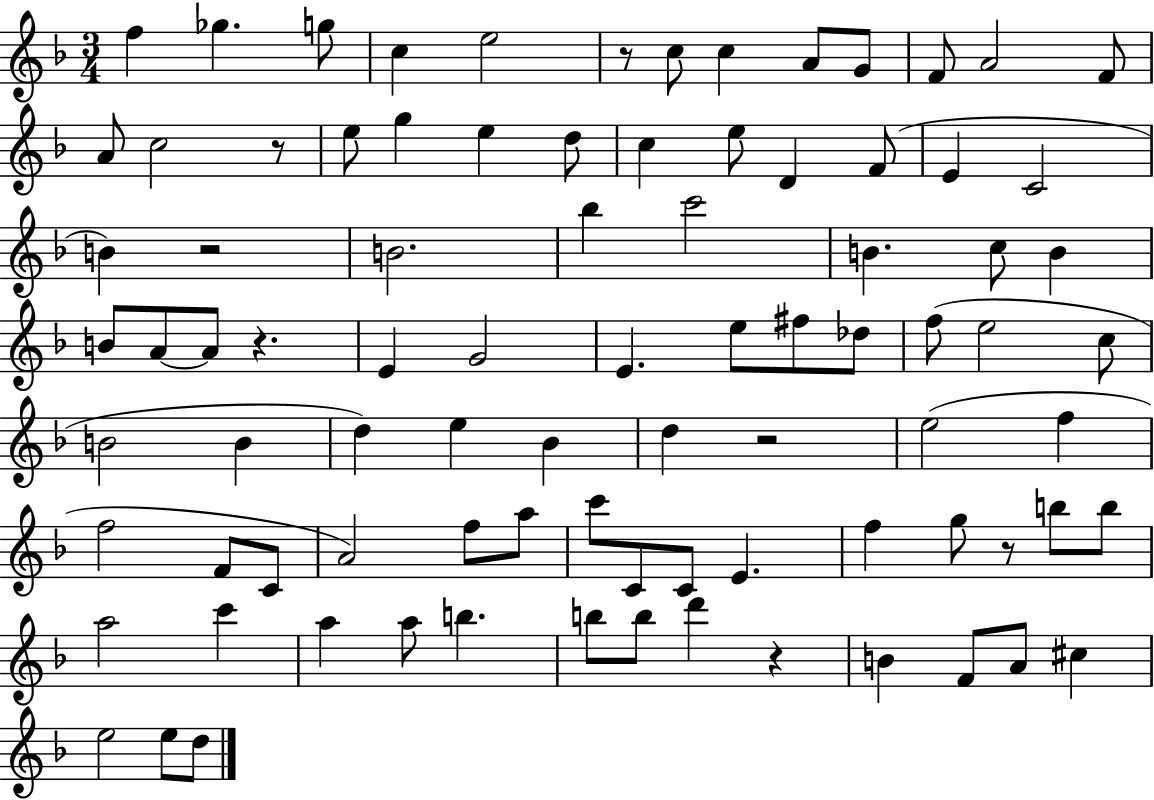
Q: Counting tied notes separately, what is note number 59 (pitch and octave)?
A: C4